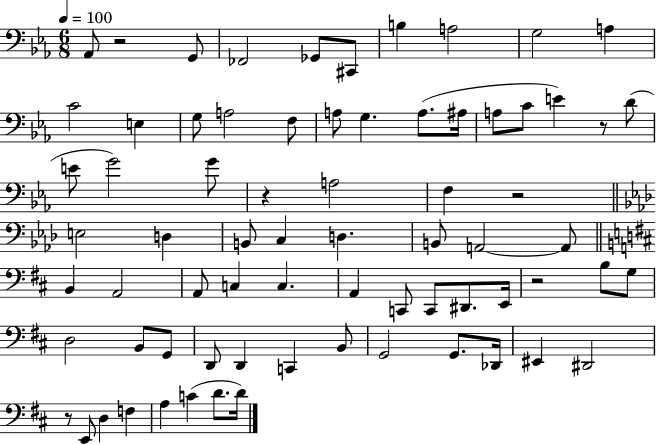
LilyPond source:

{
  \clef bass
  \numericTimeSignature
  \time 6/8
  \key ees \major
  \tempo 4 = 100
  aes,8 r2 g,8 | fes,2 ges,8 cis,8 | b4 a2 | g2 a4 | \break c'2 e4 | g8 a2 f8 | a8 g4. a8.( ais16 | a8 c'8 e'4) r8 d'8( | \break e'8 g'2) g'8 | r4 a2 | f4 r2 | \bar "||" \break \key f \minor e2 d4 | b,8 c4 d4. | b,8 a,2~ a,8 | \bar "||" \break \key d \major b,4 a,2 | a,8 c4 c4. | a,4 c,8 c,8 dis,8. e,16 | r2 b8 g8 | \break d2 b,8 g,8 | d,8 d,4 c,4 b,8 | g,2 g,8. des,16 | eis,4 dis,2 | \break r8 e,8 d4 f4 | a4 c'4( d'8. d'16) | \bar "|."
}